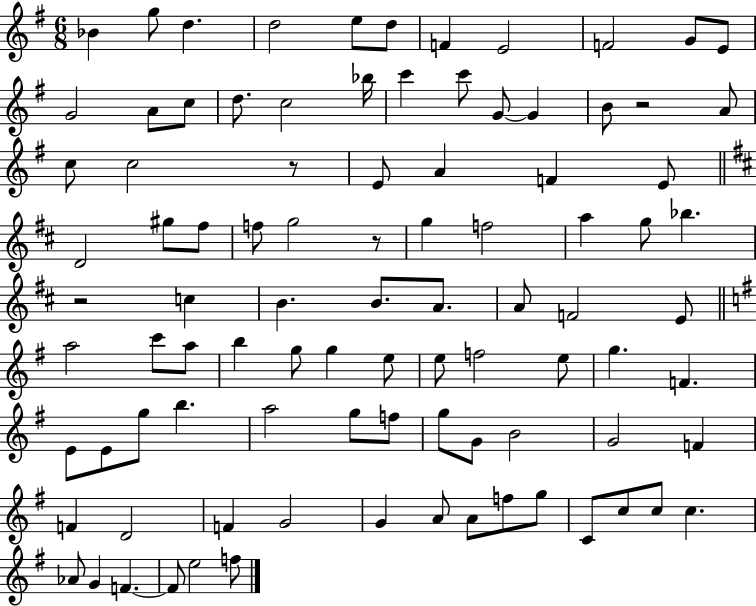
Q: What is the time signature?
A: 6/8